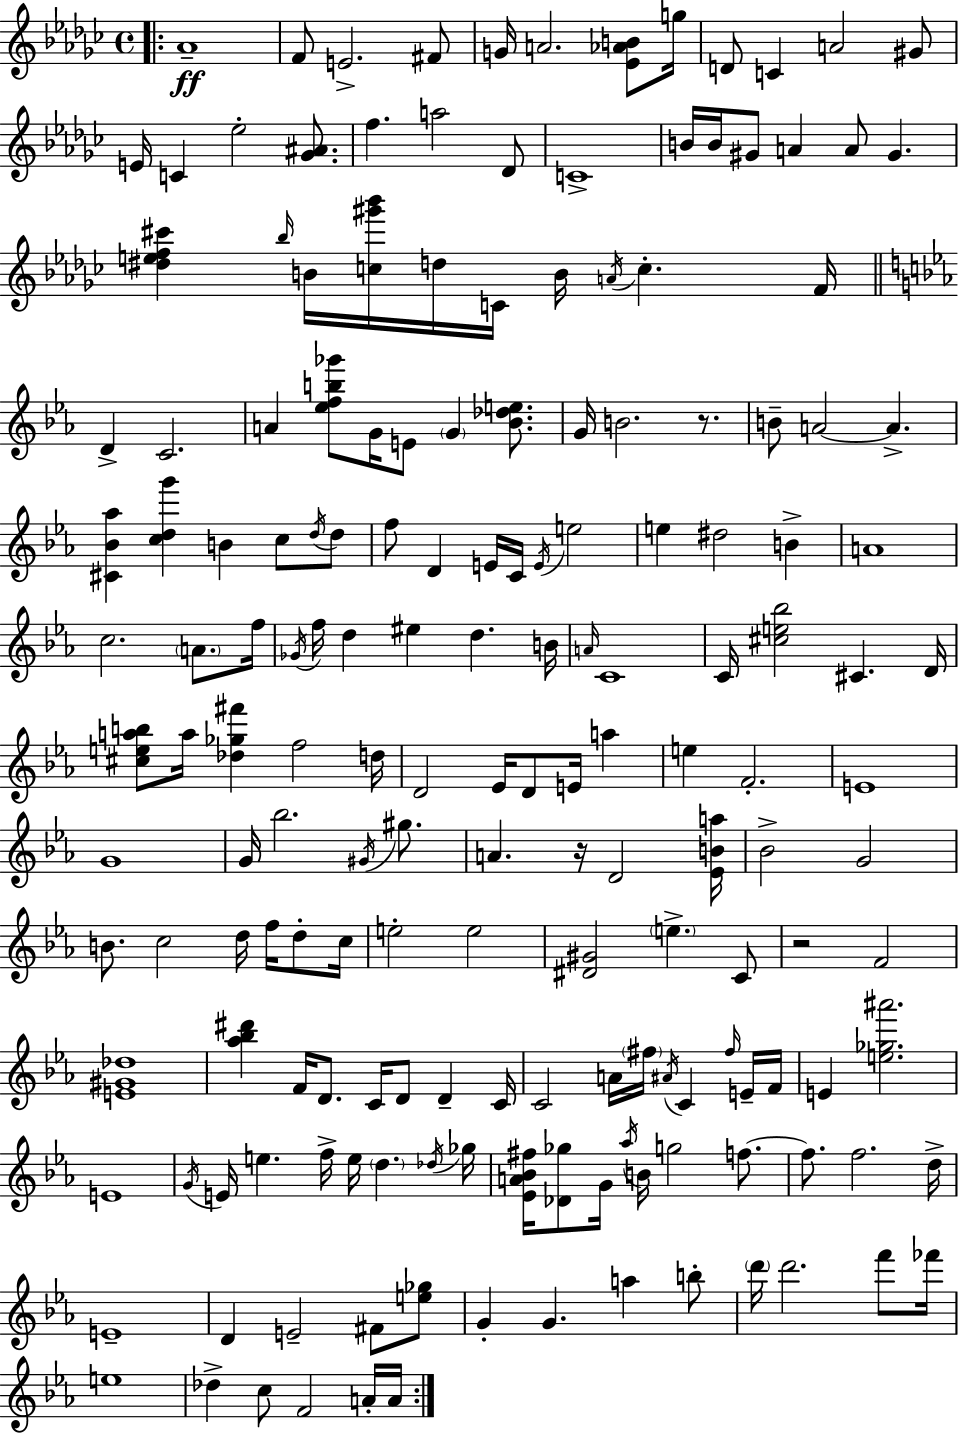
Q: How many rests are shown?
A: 3